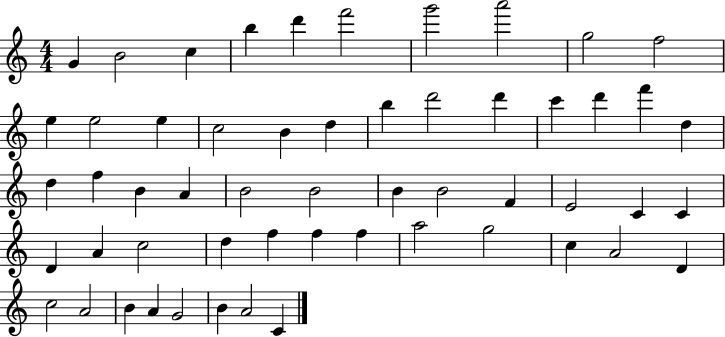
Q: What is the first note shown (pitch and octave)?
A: G4